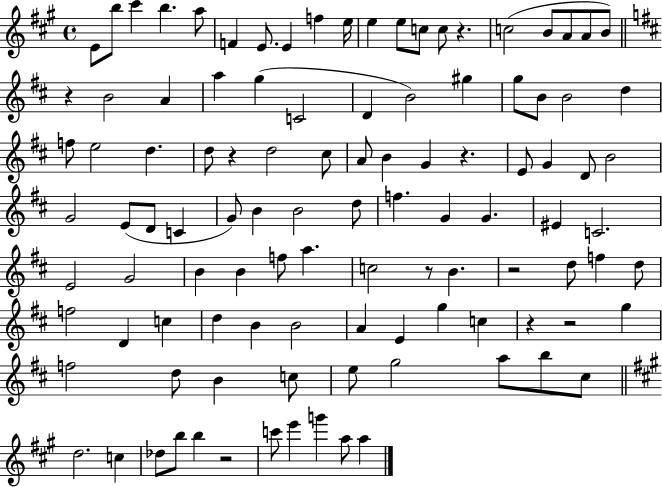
{
  \clef treble
  \time 4/4
  \defaultTimeSignature
  \key a \major
  e'8 b''8 cis'''4 b''4. a''8 | f'4 e'8. e'4 f''4 e''16 | e''4 e''8 c''8 c''8 r4. | c''2( b'8 a'8 a'8 b'8) | \break \bar "||" \break \key b \minor r4 b'2 a'4 | a''4 g''4( c'2 | d'4 b'2) gis''4 | g''8 b'8 b'2 d''4 | \break f''8 e''2 d''4. | d''8 r4 d''2 cis''8 | a'8 b'4 g'4 r4. | e'8 g'4 d'8 b'2 | \break g'2 e'8( d'8 c'4 | g'8) b'4 b'2 d''8 | f''4. g'4 g'4. | eis'4 c'2. | \break e'2 g'2 | b'4 b'4 f''8 a''4. | c''2 r8 b'4. | r2 d''8 f''4 d''8 | \break f''2 d'4 c''4 | d''4 b'4 b'2 | a'4 e'4 g''4 c''4 | r4 r2 g''4 | \break f''2 d''8 b'4 c''8 | e''8 g''2 a''8 b''8 cis''8 | \bar "||" \break \key a \major d''2. c''4 | des''8 b''8 b''4 r2 | c'''8 e'''4 g'''4 a''8 a''4 | \bar "|."
}